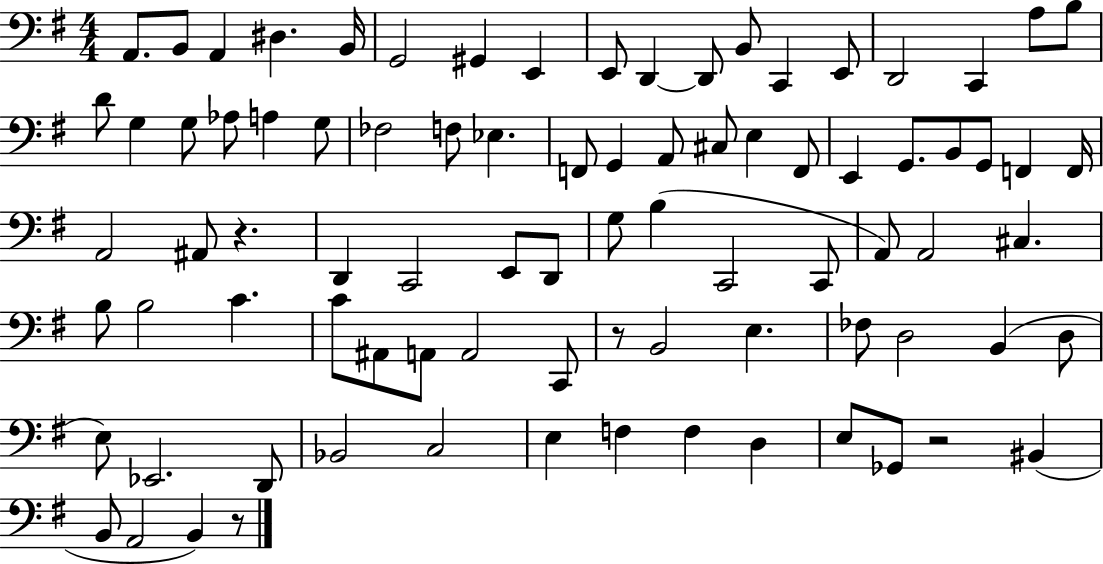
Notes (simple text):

A2/e. B2/e A2/q D#3/q. B2/s G2/h G#2/q E2/q E2/e D2/q D2/e B2/e C2/q E2/e D2/h C2/q A3/e B3/e D4/e G3/q G3/e Ab3/e A3/q G3/e Fb3/h F3/e Eb3/q. F2/e G2/q A2/e C#3/e E3/q F2/e E2/q G2/e. B2/e G2/e F2/q F2/s A2/h A#2/e R/q. D2/q C2/h E2/e D2/e G3/e B3/q C2/h C2/e A2/e A2/h C#3/q. B3/e B3/h C4/q. C4/e A#2/e A2/e A2/h C2/e R/e B2/h E3/q. Fb3/e D3/h B2/q D3/e E3/e Eb2/h. D2/e Bb2/h C3/h E3/q F3/q F3/q D3/q E3/e Gb2/e R/h B#2/q B2/e A2/h B2/q R/e